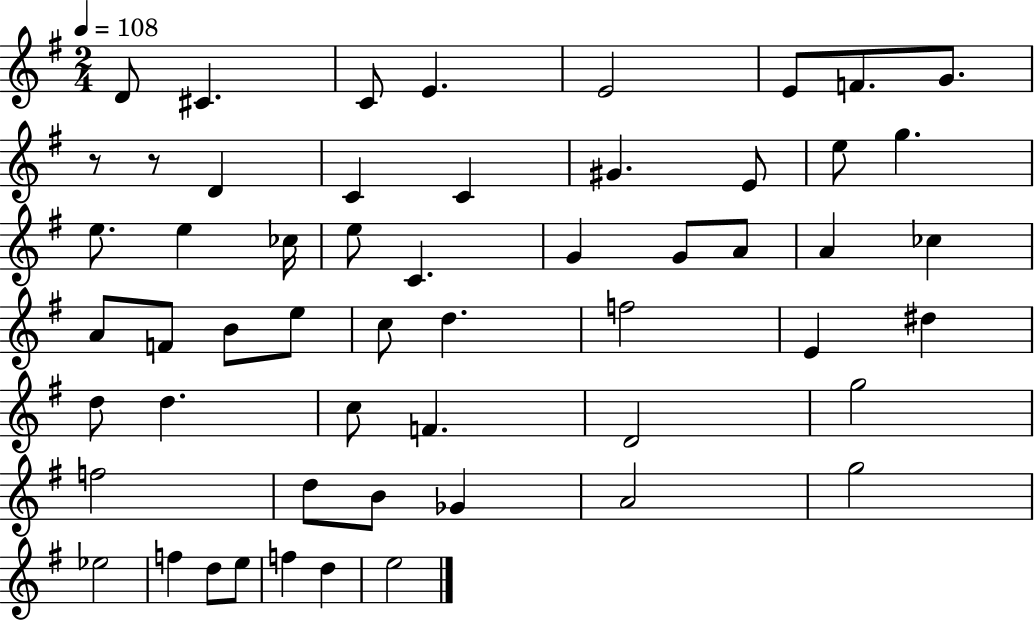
D4/e C#4/q. C4/e E4/q. E4/h E4/e F4/e. G4/e. R/e R/e D4/q C4/q C4/q G#4/q. E4/e E5/e G5/q. E5/e. E5/q Cb5/s E5/e C4/q. G4/q G4/e A4/e A4/q Cb5/q A4/e F4/e B4/e E5/e C5/e D5/q. F5/h E4/q D#5/q D5/e D5/q. C5/e F4/q. D4/h G5/h F5/h D5/e B4/e Gb4/q A4/h G5/h Eb5/h F5/q D5/e E5/e F5/q D5/q E5/h